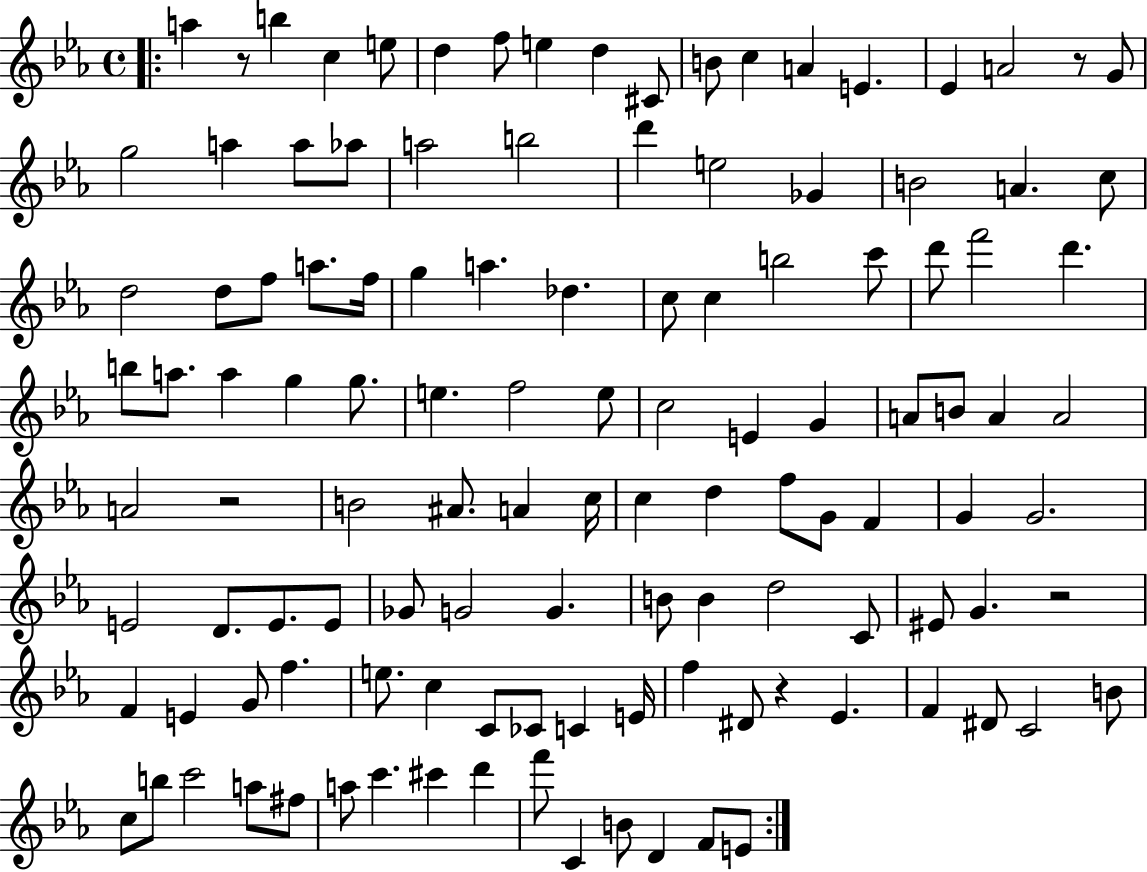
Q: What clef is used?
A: treble